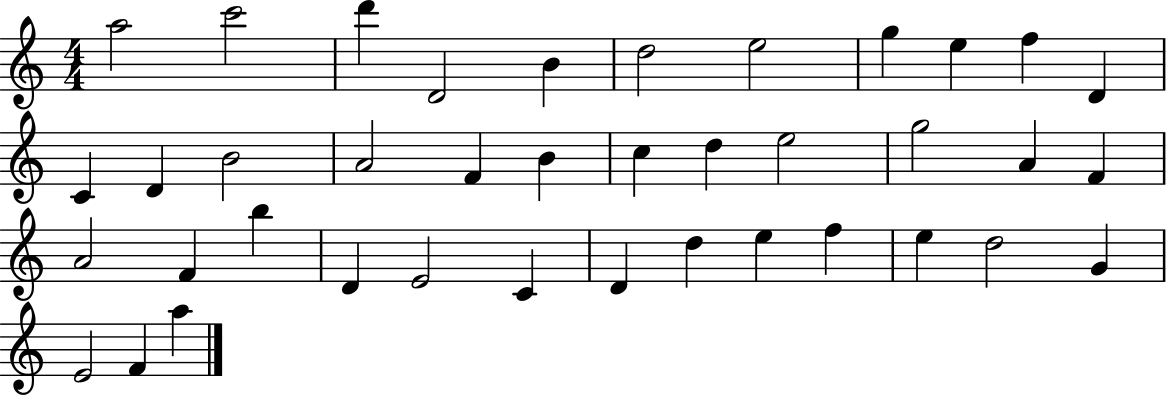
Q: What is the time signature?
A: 4/4